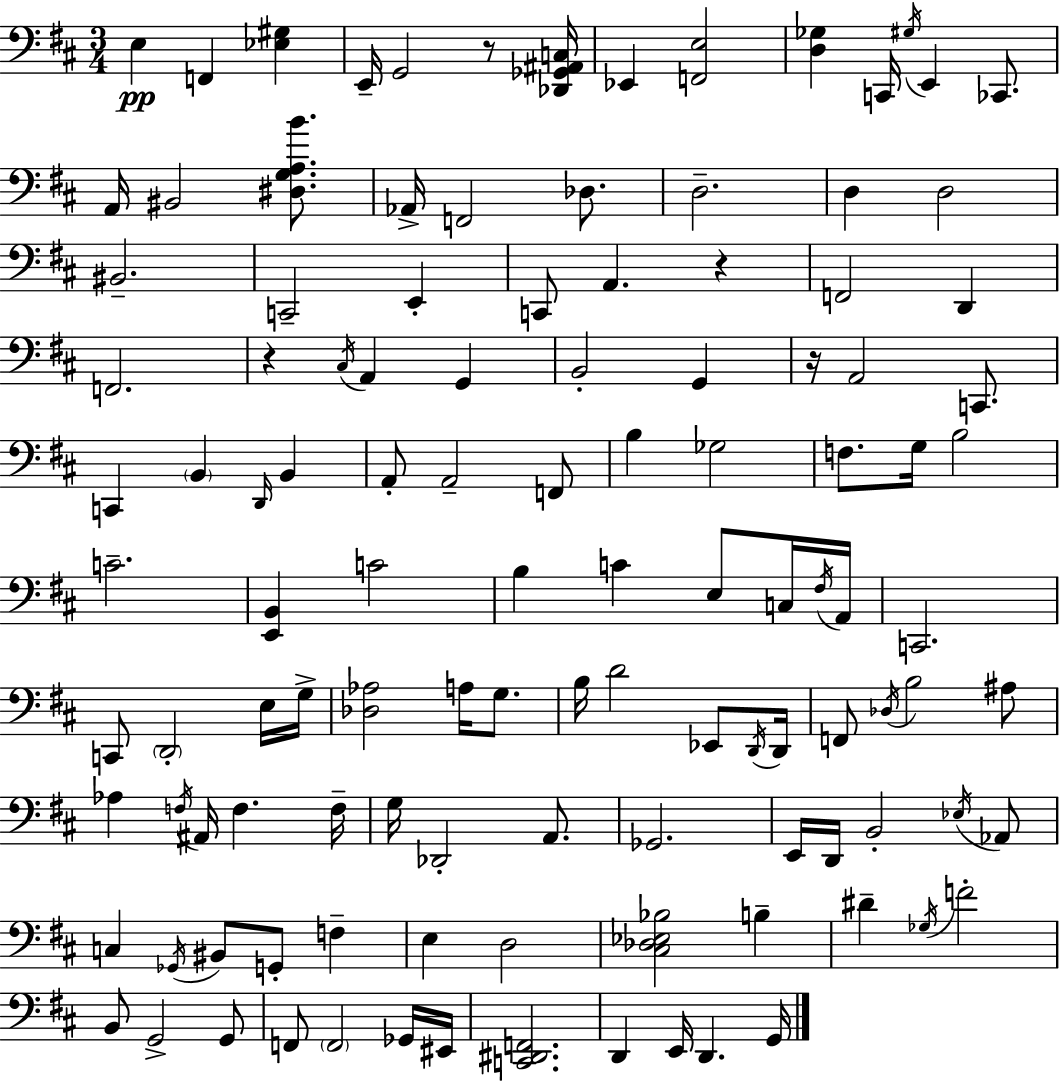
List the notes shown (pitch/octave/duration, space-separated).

E3/q F2/q [Eb3,G#3]/q E2/s G2/h R/e [Db2,Gb2,A#2,C3]/s Eb2/q [F2,E3]/h [D3,Gb3]/q C2/s {G#3/s} E2/q Cb2/e. A2/s B#2/h [D#3,G3,A3,B4]/e. Ab2/s F2/h Db3/e. D3/h. D3/q D3/h B#2/h. C2/h E2/q C2/e A2/q. R/q F2/h D2/q F2/h. R/q {C#3/s} A2/q G2/q B2/h G2/q R/s A2/h C2/e. C2/q B2/q {D2/s} B2/q A2/e A2/h F2/e B3/q Gb3/h F3/e. G3/s B3/h C4/h. [E2,B2]/q C4/h B3/q C4/q E3/e C3/s {F#3/s} A2/s C2/h. C2/e D2/h E3/s G3/s [Db3,Ab3]/h A3/s G3/e. B3/s D4/h Eb2/e {D2/s} D2/s F2/e {Db3/s} B3/h A#3/e Ab3/q {F3/s} A#2/s F3/q. F3/s G3/s Db2/h A2/e. Gb2/h. E2/s D2/s B2/h {Eb3/s} Ab2/e C3/q {Gb2/s} B#2/e G2/e F3/q E3/q D3/h [C#3,Db3,Eb3,Bb3]/h B3/q D#4/q {Gb3/s} F4/h B2/e G2/h G2/e F2/e F2/h Gb2/s E#2/s [C2,D#2,F2]/h. D2/q E2/s D2/q. G2/s